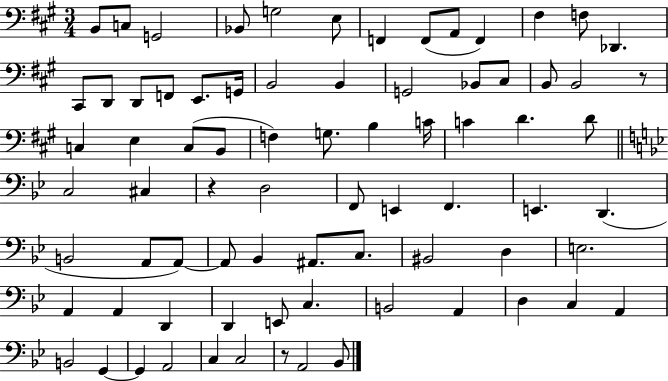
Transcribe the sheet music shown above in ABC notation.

X:1
T:
M:3/4
L:1/8
K:A clef=bass
B,, =C, =G,,4 | _B,, =G,4 E, | =F,,2 (=F,, A,, =F,,2) | F,2 =F, _D,,3 |
C,, D,, D,, =F,, E,,3/2 =G,,/2 | B,,4 B,,2 | =G,,4 _B,, C, | B,, B,,4 z |
=C,2 E,2 (=C, B,, | =F,2) =G,3/2 B,2 =C/2 | =C2 D3 D ||
K:Bb clef=bass
C,4 ^C,2 | z2 D,4 | F,, =E,,2 F,,3 | =E,,3 (D,,3 |
=B,,4 A,, A,,-) | A,, B,,2 ^A,,3/2 C,3/2 | ^B,,4 D,2 | =E,6 |
A,,2 A,,2 D,,2 | D,,2 =E,, C,3 | =B,,4 A,,2 | D,2 C,2 A,,2 |
=B,,4 G,,2- | G,,2 A,,4 | C,2 C,4 | z A,,4 B,, |]